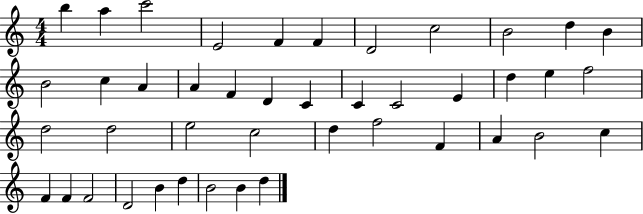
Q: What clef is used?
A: treble